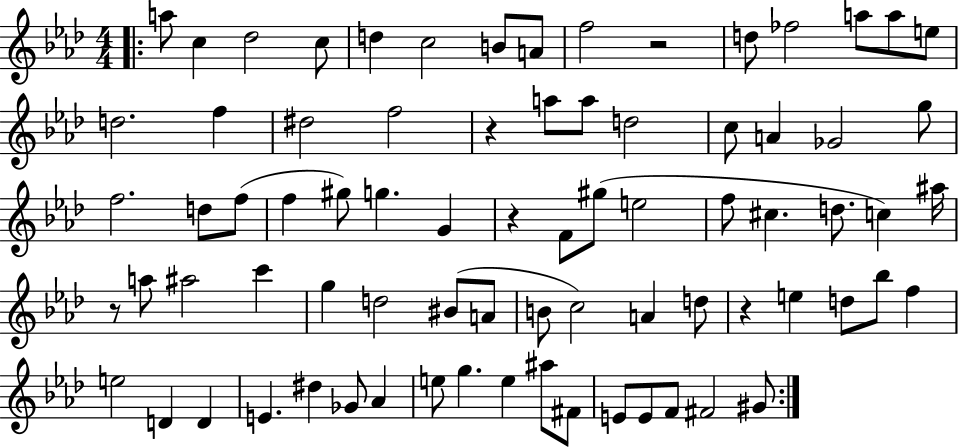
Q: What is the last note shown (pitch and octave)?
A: G#4